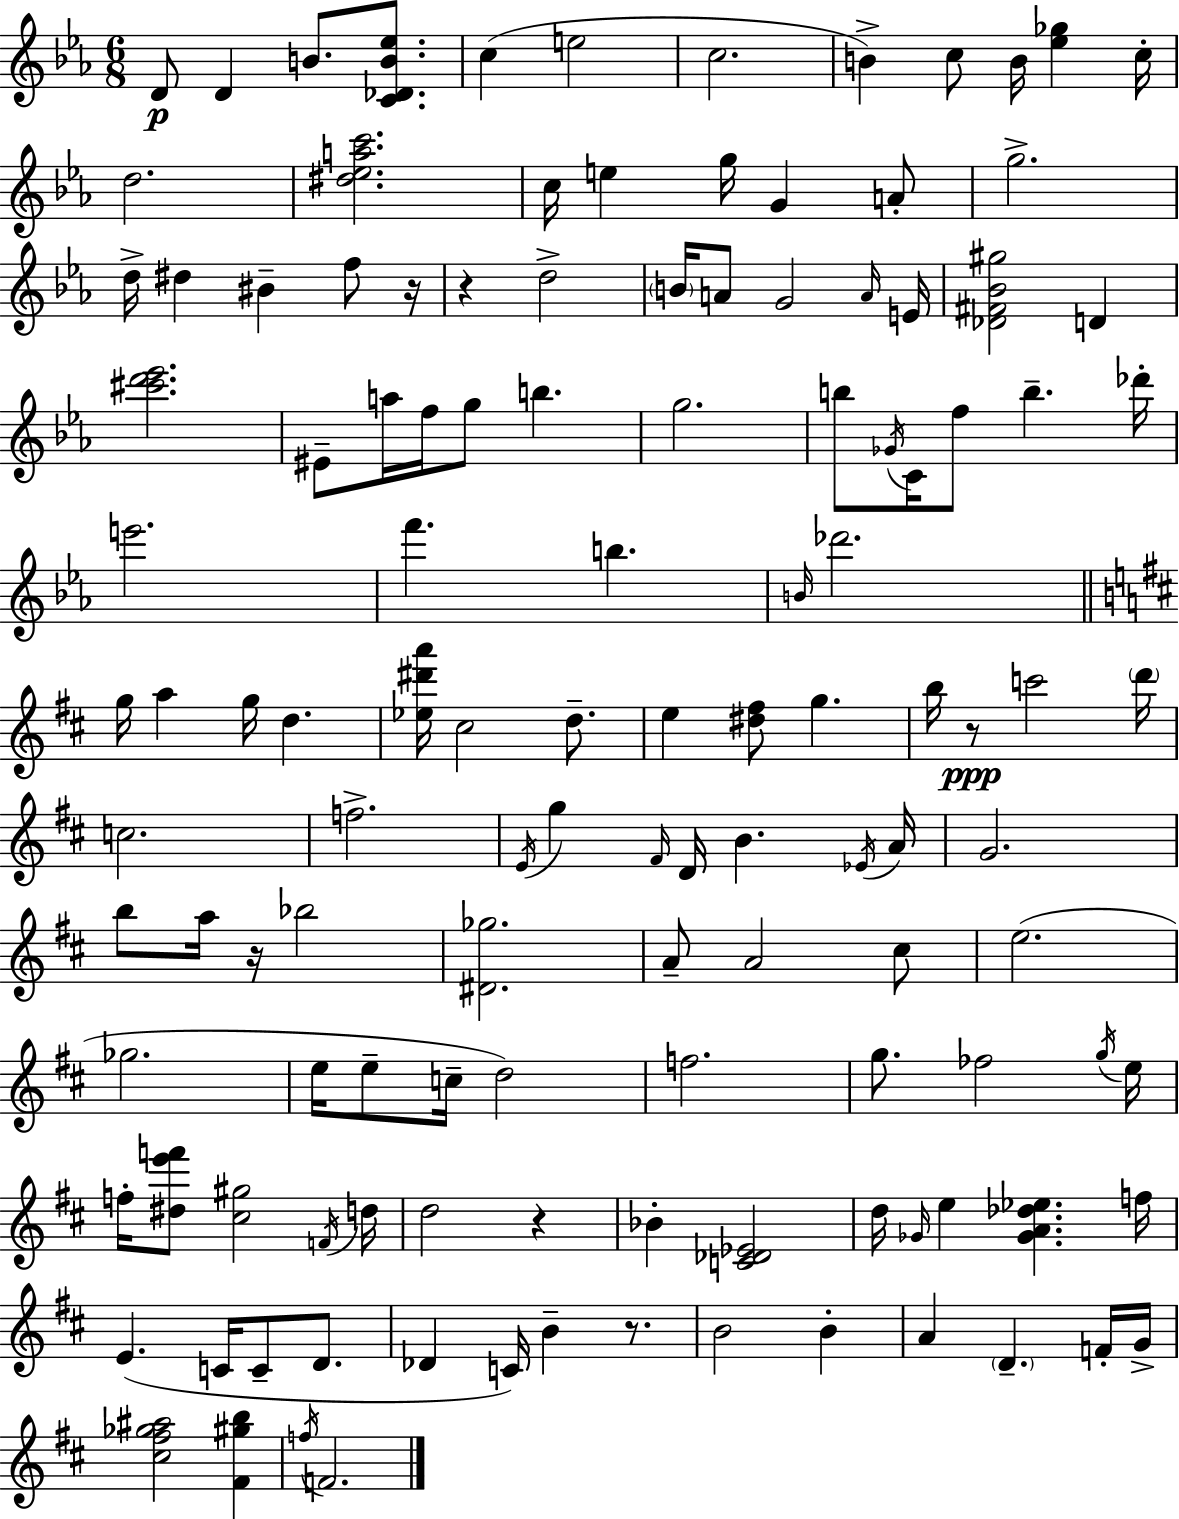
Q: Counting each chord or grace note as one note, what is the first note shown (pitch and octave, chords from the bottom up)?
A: D4